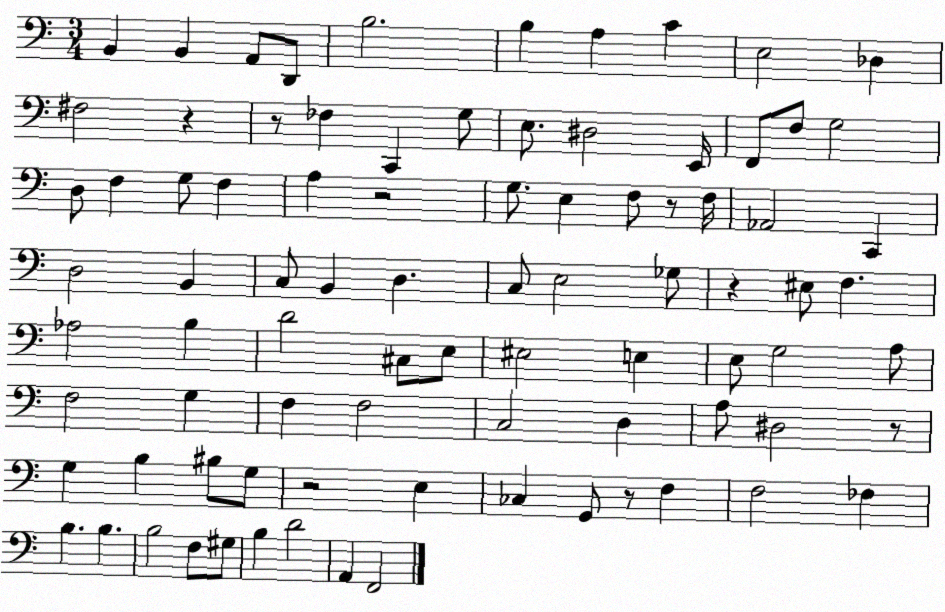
X:1
T:
M:3/4
L:1/8
K:C clef=bass
B,,2 B,,2 A,, D,, | B,6 | B,2 A,2 C2 | E,4 _D,2 |
^F,4 z2 | z _F,2 C,,2 G, | E,3/2 ^D,4 E,,/2 | F,, F, G,4 |
D, F,2 G, F,2 | A,2 z4 | G,3/2 E,2 F, z F,/2 | _A,,4 C,,2 |
D,4 B,,2 | C, B,,2 D,3 | C, E,4 _G, | z2 ^E, F,3 |
_A,4 B,2 | D4 ^C, E, | ^E,4 =E,2 | E, G,4 A, |
F,4 G,2 | F,2 F,4 | C,4 D,2 | A, ^D,4 z |
G,2 B,2 ^B, G, | z4 E,2 | _C,2 G,, z F,2 | F,4 _F,2 |
B,3 B,3 | B,4 F, ^G, | B,2 D4 | A,,2 F,,4 |]